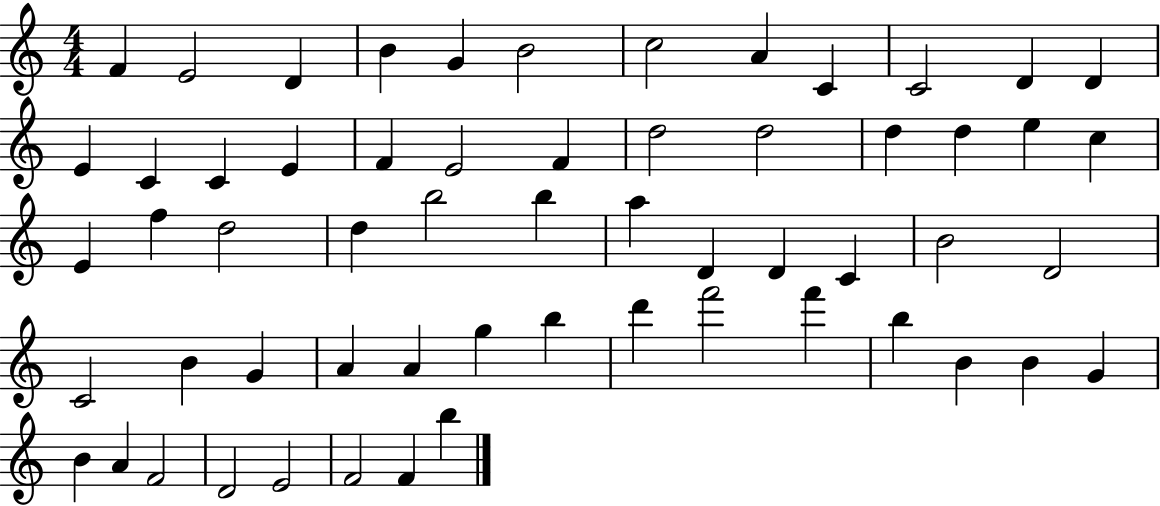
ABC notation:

X:1
T:
M:4/4
L:1/8
K:C
F2 E4 D2 | B2 G2 B4 | c4 A2 C2 | C4 D2 D2 |
E2 C2 C2 E2 | F2 E4 F2 | d4 d4 | d2 d2 e2 c2 |
E2 f2 d4 | d2 b4 b2 | a2 D2 D2 C2 | B4 D4 |
C4 B2 G2 | A2 A2 g2 b2 | d'2 f'4 f'2 | b2 B2 B2 G2 |
B2 A2 F4 | D4 E4 | F4 F2 b2 |]